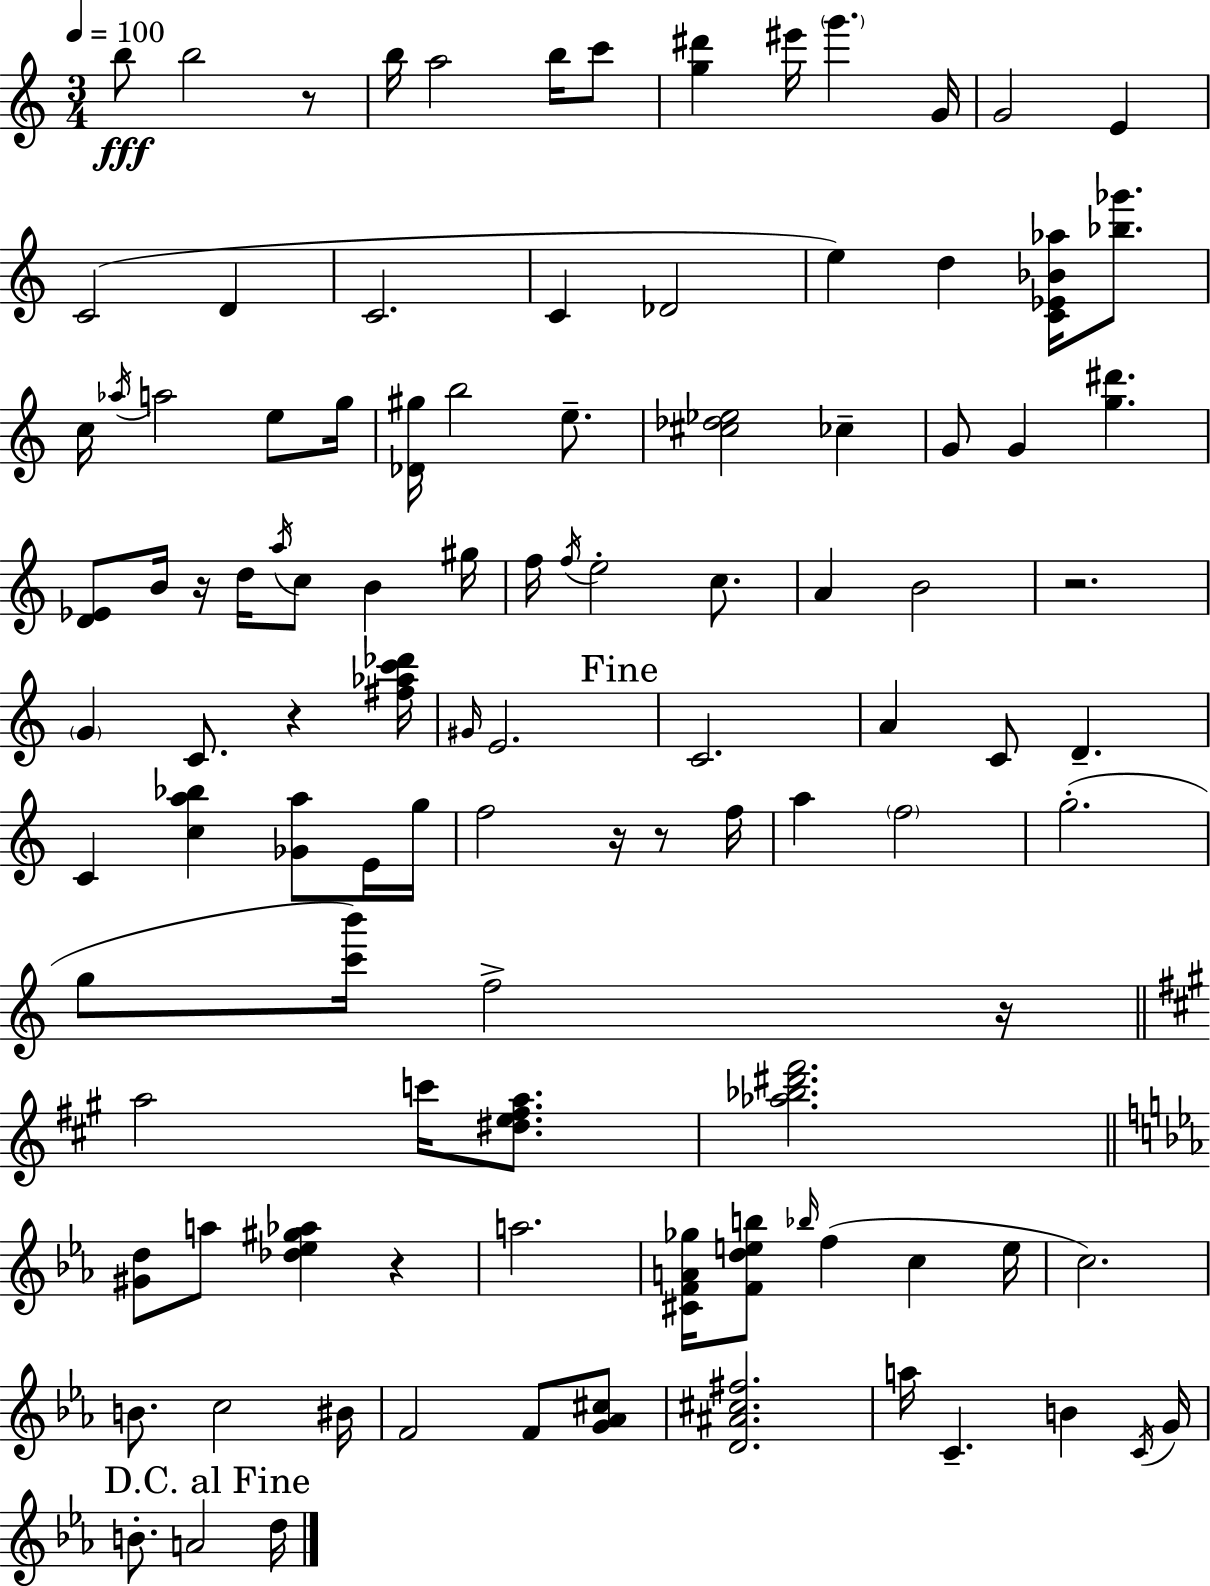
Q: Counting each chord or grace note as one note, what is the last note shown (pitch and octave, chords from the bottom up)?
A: D5